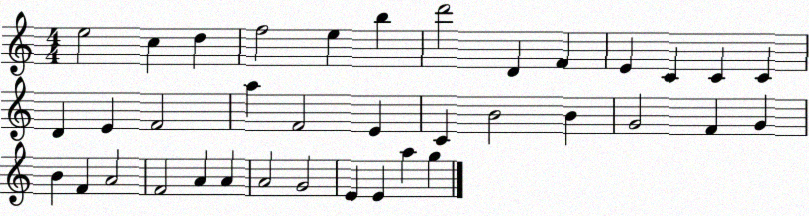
X:1
T:
M:4/4
L:1/8
K:C
e4 c2 d2 | f4 e2 b2 | d'4 D2 F2 | E2 C2 C2 C2 |
D2 E2 F4 | a2 F4 E2 | C2 B4 B2 | G4 F2 G2 |
B2 F2 A4 | F4 A2 A2 | A4 G4 | E2 E2 a2 g2 |]